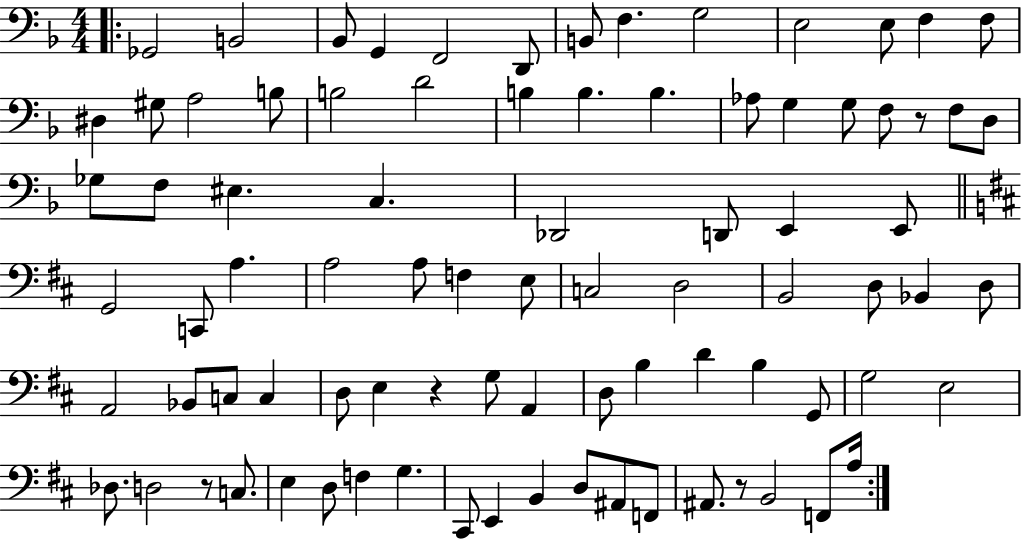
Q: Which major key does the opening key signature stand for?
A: F major